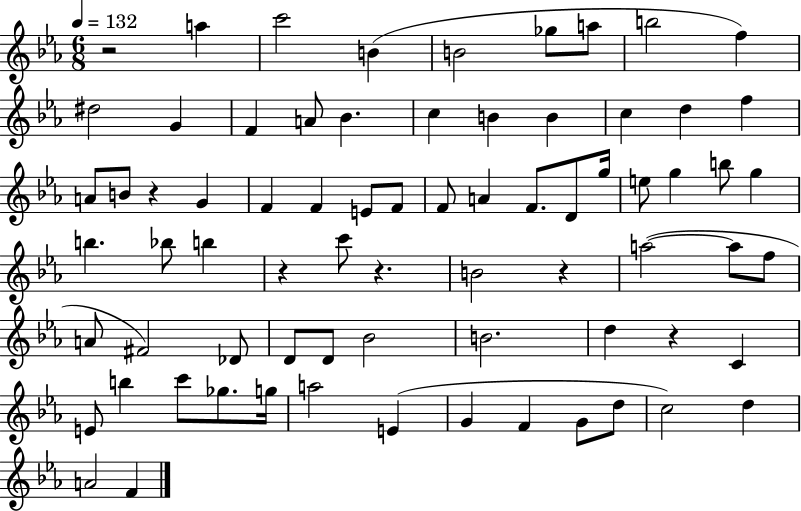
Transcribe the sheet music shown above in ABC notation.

X:1
T:
M:6/8
L:1/8
Q:1/4=132
K:Eb
z4 =a2 | c'4 (=B2 | =B4 _g =a | =b4 f2) |
^d4 G2 | F2 =A B3 | c2 =B2 =B2 | c2 d2 f2 |
=A =B z2 G2 | F2 F2 =E F | F =A2 F3/2 D g/2 | =e g2 =b g2 |
=b3 _b =b2 | z2 c' z3 | =B4 z2 | (=a4- =a f |
=A ^F4) _D | D D B4 | =B6 | d2 z2 C2 |
=E =b2 c' _g3/2 =g/2 | =a4 (=E2 | G2 F2 G d | c4) d2 |
=A4 F2 |]